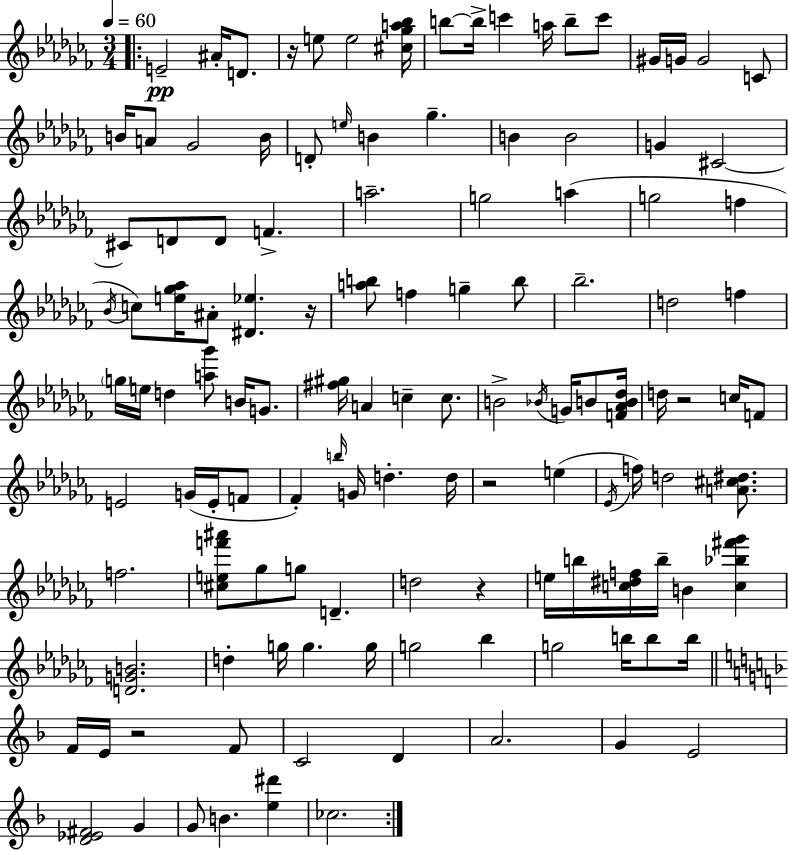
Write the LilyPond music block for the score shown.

{
  \clef treble
  \numericTimeSignature
  \time 3/4
  \key aes \minor
  \tempo 4 = 60
  \repeat volta 2 { \bar ".|:" e'2--\pp ais'16-. d'8. | r16 e''8 e''2 <cis'' ges'' a'' bes''>16 | b''8~ b''16-> c'''4 a''16 b''8-- c'''8 | gis'16 g'16 g'2 c'8 | \break b'16 a'8 ges'2 b'16 | d'8-. \grace { e''16 } b'4 ges''4.-- | b'4 b'2 | g'4 cis'2~ | \break cis'8 d'8 d'8 f'4.-> | a''2.-- | g''2 a''4( | g''2 f''4 | \break \acciaccatura { bes'16 }) c''8 <e'' ges'' aes''>16 ais'8-. <dis' ees''>4. r16 | <a'' b''>8 f''4 g''4-- b''8 | bes''2.-- | d''2 f''4 | \break \parenthesize g''16 e''16 d''4 <a'' ges'''>8 b'16 g'8. | <fis'' gis''>16 a'4 c''4-- c''8. | b'2-> \acciaccatura { bes'16 } g'16 b'8 <f' aes' b' des''>16 | d''16 r2 c''16 f'8 | \break e'2 g'16( e'16-. f'8 | fes'4-.) \grace { b''16 } g'16 d''4.-. d''16 | r2 e''4( | \acciaccatura { ees'16 } f''16) d''2 <a' cis'' dis''>8. | \break f''2. | <cis'' e'' f''' ais'''>8 ges''8 g''8 d'4.-- | d''2 r4 | e''16 b''16 <c'' dis'' f''>16 b''16-- b'4 <c'' bes'' fis''' ges'''>4 | \break <d' g' b'>2. | d''4-. g''16 g''4. g''16 | g''2 bes''4 | g''2 b''16 b''8 b''16 | \break \bar "||" \break \key f \major f'16 e'16 r2 f'8 | c'2 d'4 | a'2. | g'4 e'2 | \break <d' ees' fis'>2 g'4 | g'8 b'4. <e'' dis'''>4 | ces''2. | }
}